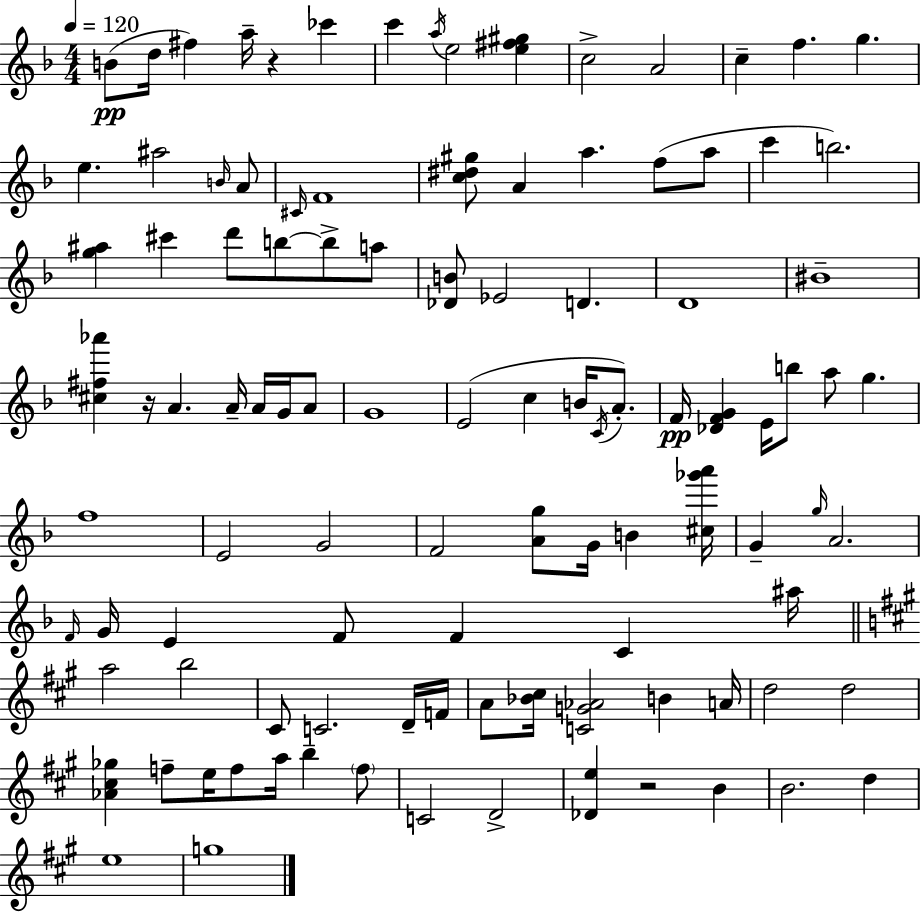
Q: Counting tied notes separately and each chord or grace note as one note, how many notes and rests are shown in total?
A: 105